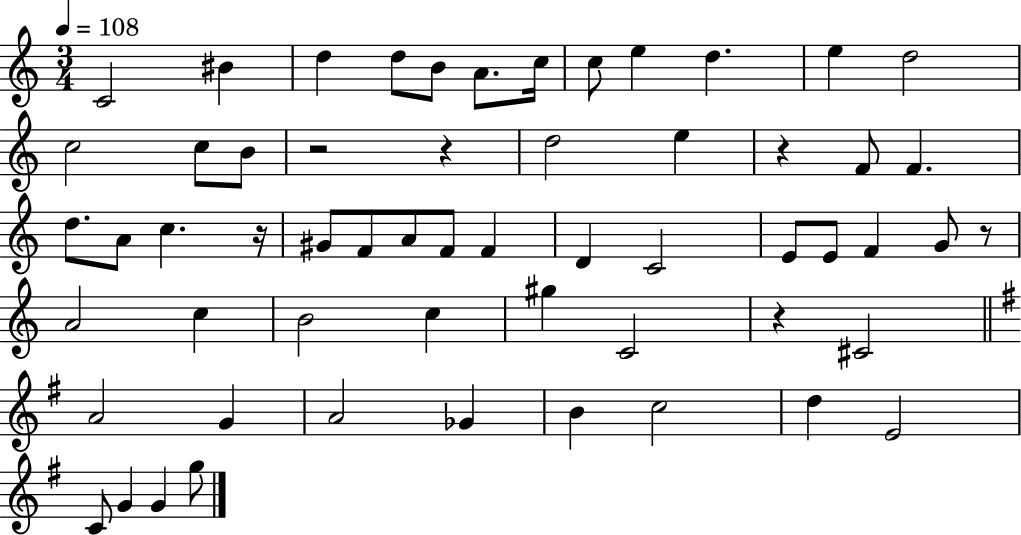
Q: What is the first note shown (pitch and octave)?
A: C4